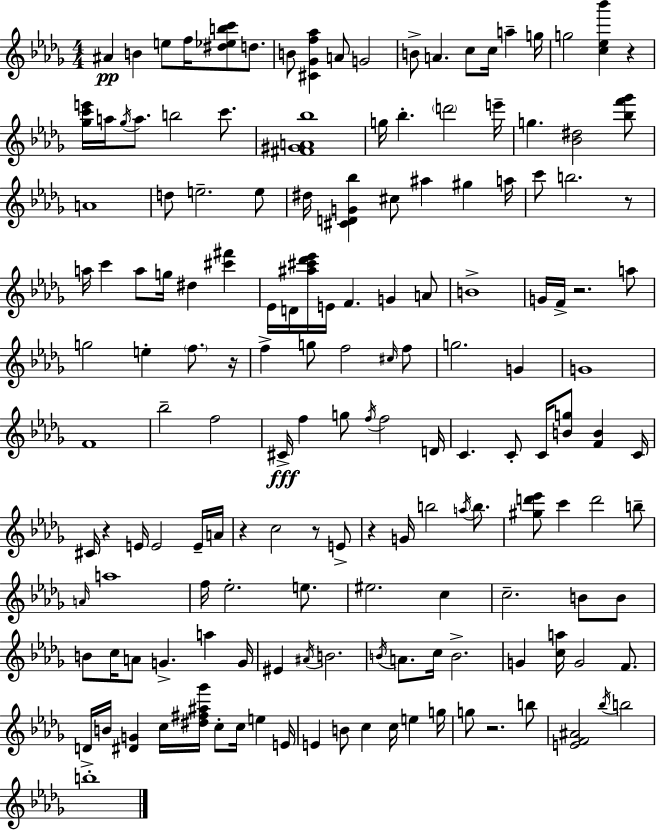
A#4/q B4/q E5/e F5/s [D#5,Eb5,B5,C6]/e D5/e. B4/e [C#4,Gb4,F5,Ab5]/q A4/e G4/h B4/e A4/q. C5/e C5/s A5/q G5/s G5/h [C5,Eb5,Bb6]/q R/q [Gb5,C6,E6]/s A5/s {Gb5/s} A5/e. B5/h C6/e. [F#4,G#4,A4,Bb5]/w G5/s Bb5/q. D6/h E6/s G5/q. [Bb4,D#5]/h [Bb5,F6,Gb6]/e A4/w D5/e E5/h. E5/e D#5/s [C#4,D4,G4,Bb5]/q C#5/e A#5/q G#5/q A5/s C6/e B5/h. R/e A5/s C6/q A5/e G5/s D#5/q [C#6,F#6]/q Eb4/s D4/s [A#5,C#6,Db6,Eb6]/s E4/s F4/q. G4/q A4/e B4/w G4/s F4/s R/h. A5/e G5/h E5/q F5/e. R/s F5/q G5/e F5/h {C#5/s} F5/e G5/h. G4/q G4/w F4/w Bb5/h F5/h C#4/s F5/q G5/e {F5/s} F5/h D4/s C4/q. C4/e C4/s [B4,G5]/e [F4,B4]/q C4/s C#4/s R/q E4/s E4/h E4/s A4/s R/q C5/h R/e E4/e R/q G4/s B5/h {A5/s} B5/e. [G#5,D6,Eb6]/e C6/q D6/h B5/e {A4/s} A5/w F5/s Eb5/h. E5/e. E#5/h. C5/q C5/h. B4/e B4/e B4/e C5/s A4/e G4/q. A5/q G4/s E#4/q {A#4/s} B4/h. {B4/s} A4/e. C5/s B4/h. G4/q [C5,A5]/s G4/h F4/e. D4/s B4/s [D#4,G4]/q C5/s [D#5,F#5,A#5,Gb6]/s C5/e C5/s E5/q E4/s E4/q B4/e C5/q C5/s E5/q G5/s G5/e R/h. B5/e [E4,F4,A#4]/h {Bb5/s} B5/h B5/w